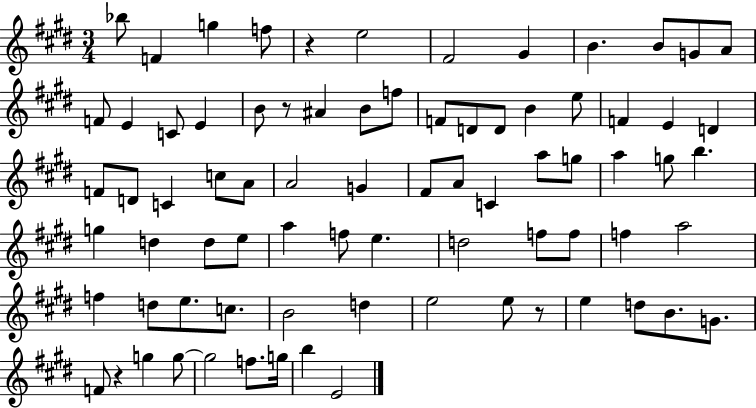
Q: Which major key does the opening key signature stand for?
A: E major